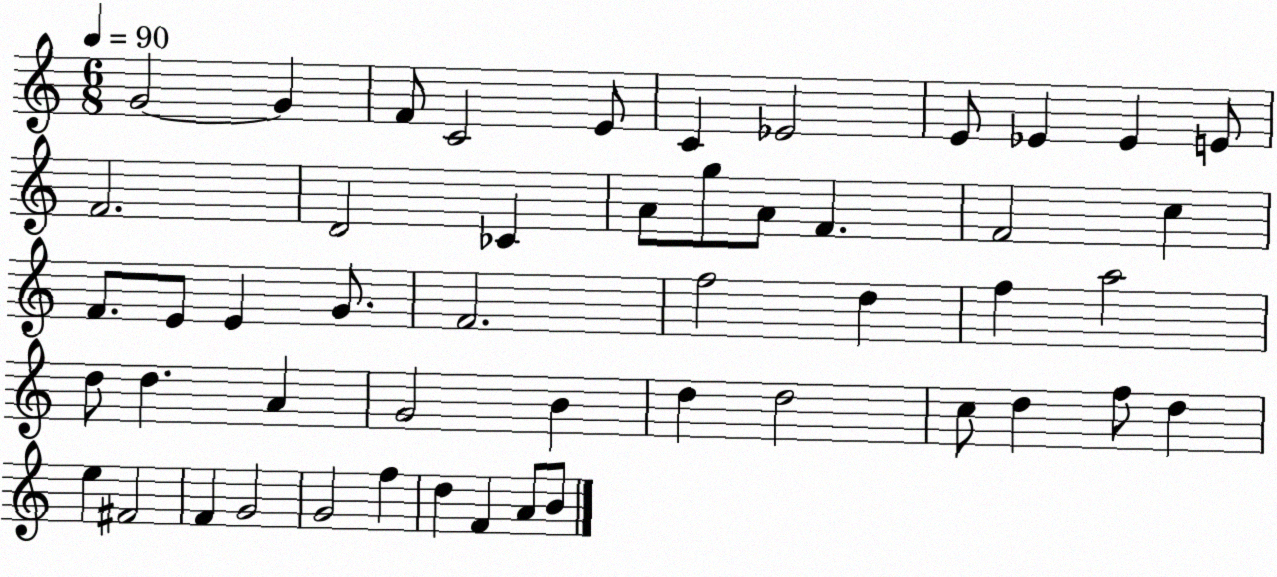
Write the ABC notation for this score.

X:1
T:
M:6/8
L:1/8
Q:1/4=90
K:C
G4- G2 | F C4 E | C2 _E4 | E _E2 _E2 =E |
F6 | D4 _C2 | A g A F3 | F4 c2 |
F3/2 E E2 G3/2 | F6 | f4 d2 | f2 a4 |
d d3 A2 | G4 B2 | d2 d4 | c d2 f d2 |
e2 ^F4 | F2 G4 | G4 f2 | d2 F2 A B |]